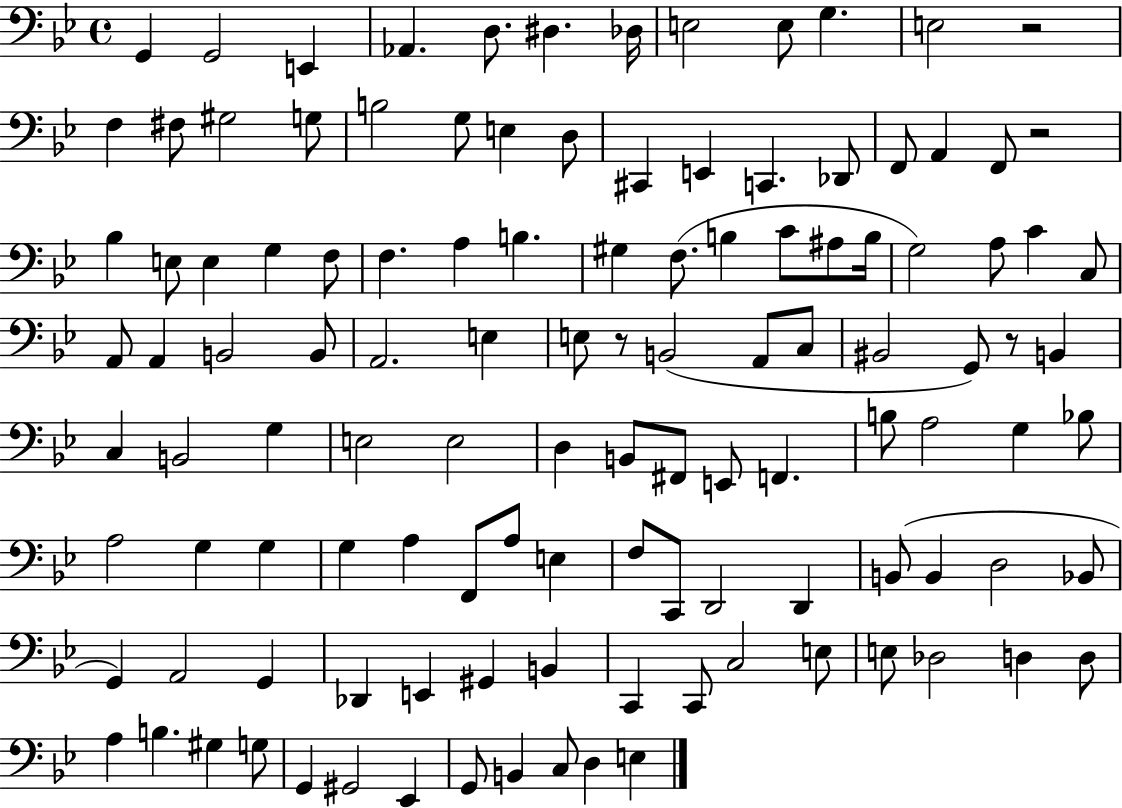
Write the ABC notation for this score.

X:1
T:
M:C
L:1/8
K:Bb clef=bass
G,,2 G,,4 =E,,2 | _A,,3 D,3/2 ^D,3 _D,/2 | =E,4 =E, G,3 | =E,4 z4 |
F,2 ^F, ^G,4 =G, | =B,4 G, =E,2 D, | ^C,,2 =E,,2 =C,,3 _D,, | F,, A,,2 F,, z4 |
B,2 =E, =E,2 G,2 F, | F,3 A,2 =B,3 | ^G,2 (F,3/2 =B,2 C ^A, =B,/2 | G,4) A, C2 C, |
A,, A,,2 =B,,4 =B,, | A,,6 =E,2 | =E, z (=B,,4 A,, C, | ^B,,4 G,,) z =B,,2 |
C,2 =B,,4 G,2 | =E,4 =E,4 | D,2 =B,, ^F,, =E,, =F,,3 | =B, A,4 G,2 _B, |
A,4 G,2 G,2 | G,2 A,2 F,, A, =E,2 | F, C,, D,,4 D,,2 | (=B,, =B,,2 D,4 _B,, |
G,,2) A,,4 G,,2 | _D,,2 =E,,2 ^G,,2 =B,,2 | C,,2 C,, C,4 =E, | =E, _D,4 =D,2 =D, |
A,2 =B,3 ^G,2 =G, | G,,2 ^G,,4 E,,2 | G,, =B,,2 C, D,2 =E,2 |]